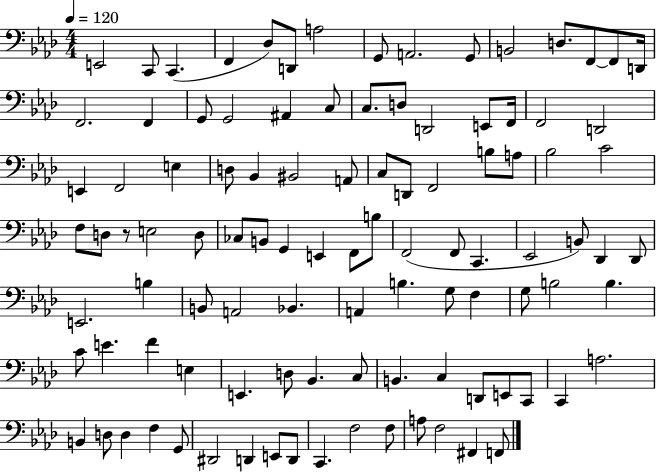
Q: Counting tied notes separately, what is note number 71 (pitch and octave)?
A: B3